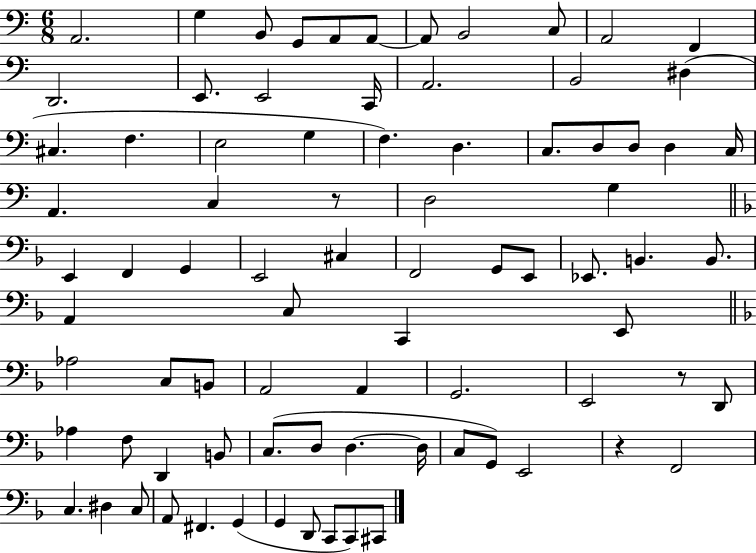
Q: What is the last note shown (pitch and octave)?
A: C#2